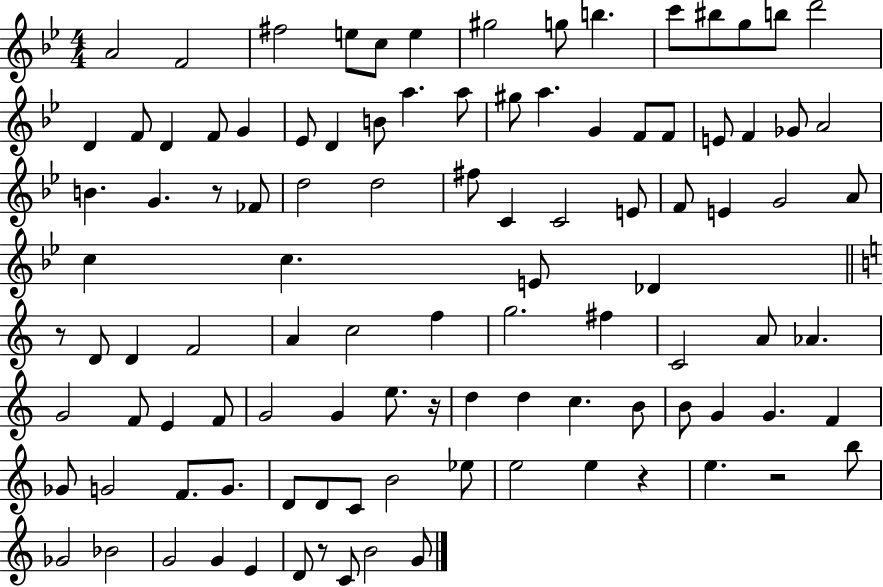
X:1
T:
M:4/4
L:1/8
K:Bb
A4 F4 | ^f4 =e c =e2 | ^g4 =g =b3 | c' ^b g =b d'4 |
D2 F D2 F G2 | E D2 =B a3 a | ^g a3 =G2 F F | =E F2 _G A4 |
=B3 G3 z _F | d4 d4 | ^f C2 C4 =E | F =E2 G4 A |
c2 c3 =E _D2 ||
K:C
z D D2 F4 | A2 c4 f2 | g6 ^f2 | C4 A _A3 |
G4 F E2 F | G4 G2 e3/2 z/2 | d2 d2 c3 B | B G2 G3 F2 |
_G =G4 F3/2 =G3/2 | D D C B4 _e | e4 e2 z2 | e3 z4 b |
_G4 _B4 | G4 G2 E2 | D z C B4 G |]